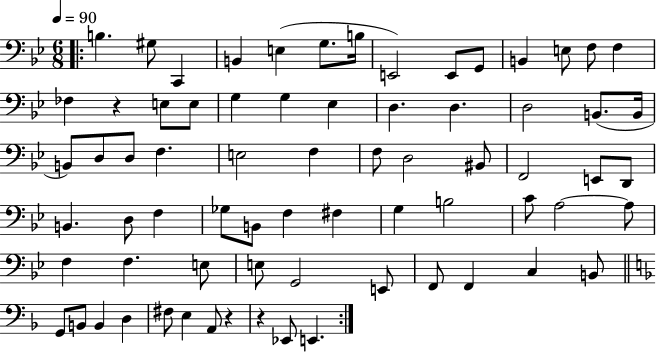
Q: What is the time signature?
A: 6/8